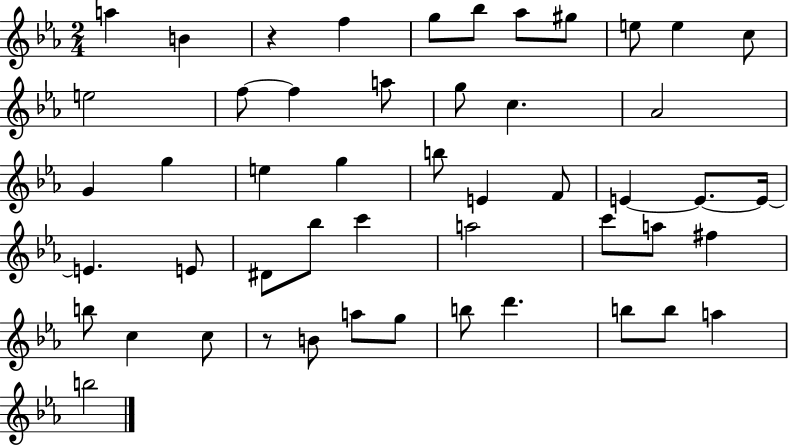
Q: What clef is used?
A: treble